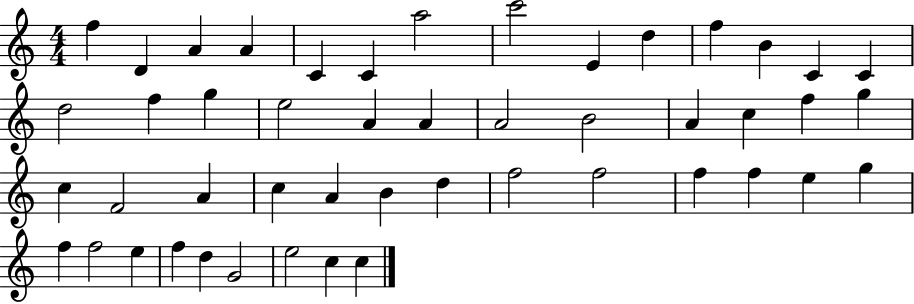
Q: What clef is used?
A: treble